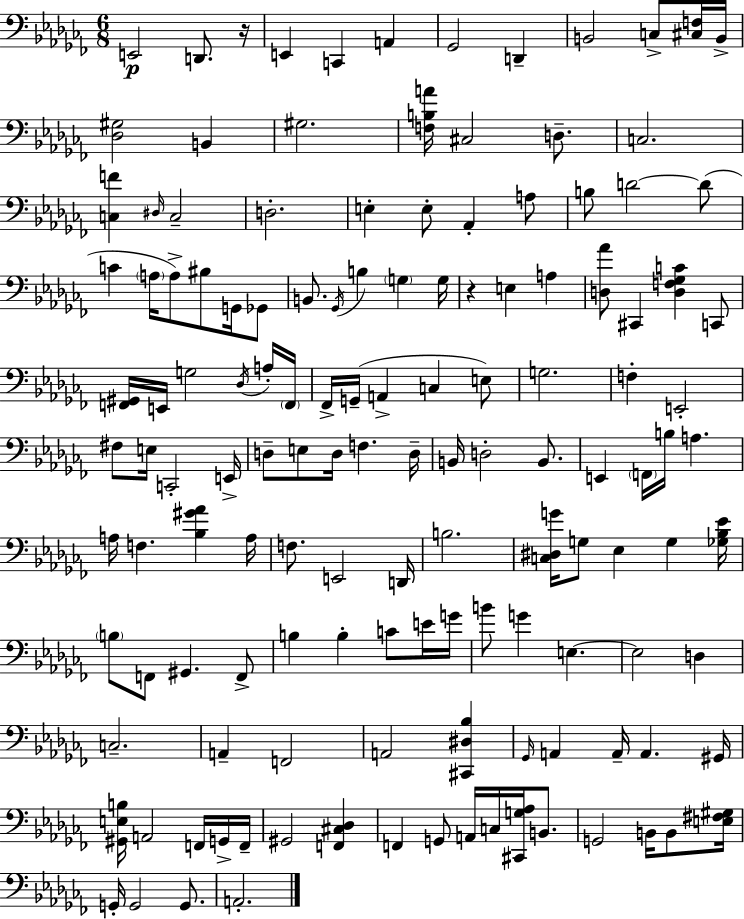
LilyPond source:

{
  \clef bass
  \numericTimeSignature
  \time 6/8
  \key aes \minor
  e,2\p d,8. r16 | e,4 c,4 a,4 | ges,2 d,4-- | b,2 c8-> <cis f>16 b,16-> | \break <des gis>2 b,4 | gis2. | <f b a'>16 cis2 d8.-- | c2. | \break <c f'>4 \grace { dis16 } c2-- | d2.-. | e4-. e8-. aes,4-. a8 | b8 d'2~ d'8( | \break c'4 \parenthesize a16 a8->) bis8 g,16 ges,8 | b,8. \acciaccatura { ges,16 } b4 \parenthesize g4 g16 | r4 e4 a4 | <d aes'>8 cis,4 <d f ges c'>4 c,8 | \break <f, gis,>16 e,16 g2 \acciaccatura { des16 } a16-. \parenthesize f,16 | fes,16-> g,16--( a,4-> c4 e8) | g2. | f4-. e,2-. | \break fis8 e16 c,2-. e,16-> | d8-- e8 d16 f4. d16-- | b,16 d2-. b,8. | e,4 \parenthesize f,16 b16 a4. | \break a16 f4. <bes gis' aes'>4 a16 | f8. e,2 d,16 | b2. | <c dis g'>16 g8 ees4 g4 <ges bes ees'>16 | \break \parenthesize b8 f,8 gis,4. f,8-> | b4 b4-. c'8 e'16 g'16 | b'8 g'4 e4.~ | e2 d4 | \break c2.-- | a,4-- f,2 | a,2 <cis, dis bes>4 | \grace { ges,16 } a,4 a,16-- a,4. gis,16 | \break <gis, e b>16 a,2 f,16 g,16-> f,16-- | gis,2 <f, cis des>4 | f,4 g,8 a,16 c16 <cis, g aes>16 b,8. | g,2 b,16 b,8 <e fis gis>16 | \break g,16-. g,2 g,8. | a,2.-. | \bar "|."
}